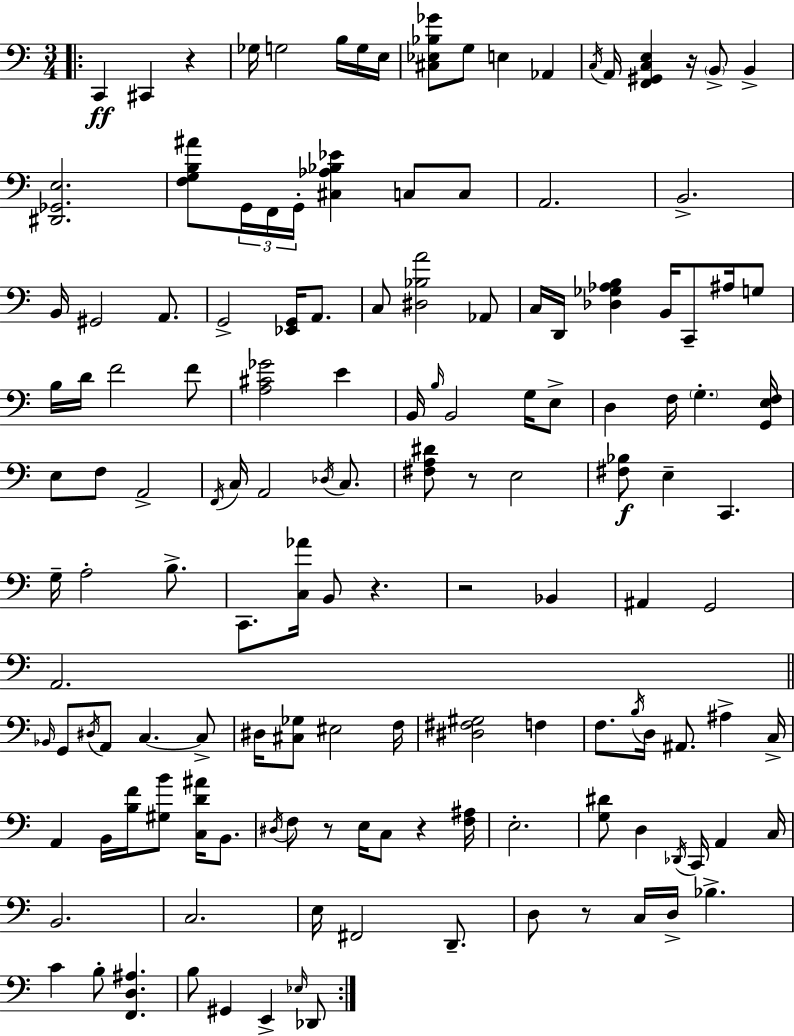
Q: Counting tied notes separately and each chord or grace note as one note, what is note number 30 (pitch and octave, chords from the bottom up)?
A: G2